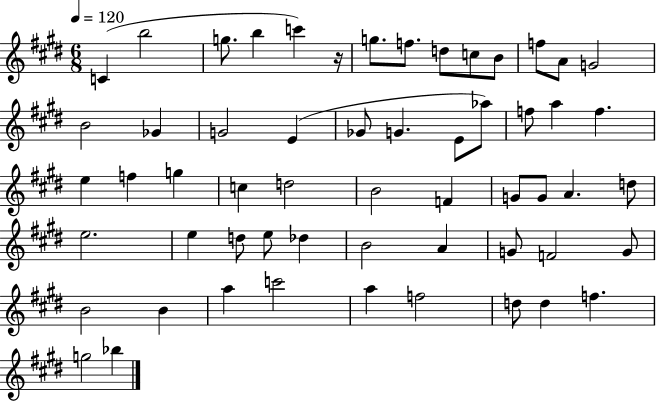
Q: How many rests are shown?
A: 1